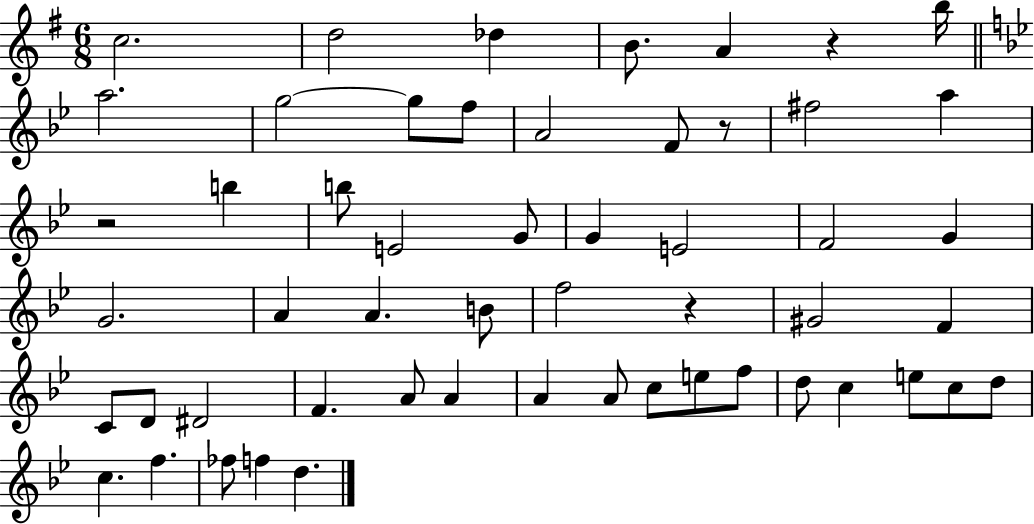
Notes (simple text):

C5/h. D5/h Db5/q B4/e. A4/q R/q B5/s A5/h. G5/h G5/e F5/e A4/h F4/e R/e F#5/h A5/q R/h B5/q B5/e E4/h G4/e G4/q E4/h F4/h G4/q G4/h. A4/q A4/q. B4/e F5/h R/q G#4/h F4/q C4/e D4/e D#4/h F4/q. A4/e A4/q A4/q A4/e C5/e E5/e F5/e D5/e C5/q E5/e C5/e D5/e C5/q. F5/q. Fb5/e F5/q D5/q.